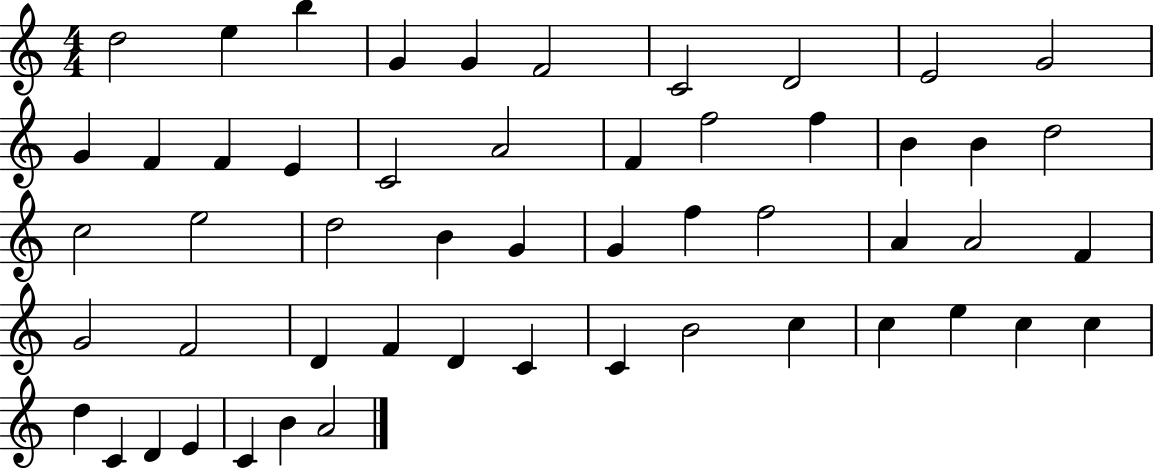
{
  \clef treble
  \numericTimeSignature
  \time 4/4
  \key c \major
  d''2 e''4 b''4 | g'4 g'4 f'2 | c'2 d'2 | e'2 g'2 | \break g'4 f'4 f'4 e'4 | c'2 a'2 | f'4 f''2 f''4 | b'4 b'4 d''2 | \break c''2 e''2 | d''2 b'4 g'4 | g'4 f''4 f''2 | a'4 a'2 f'4 | \break g'2 f'2 | d'4 f'4 d'4 c'4 | c'4 b'2 c''4 | c''4 e''4 c''4 c''4 | \break d''4 c'4 d'4 e'4 | c'4 b'4 a'2 | \bar "|."
}